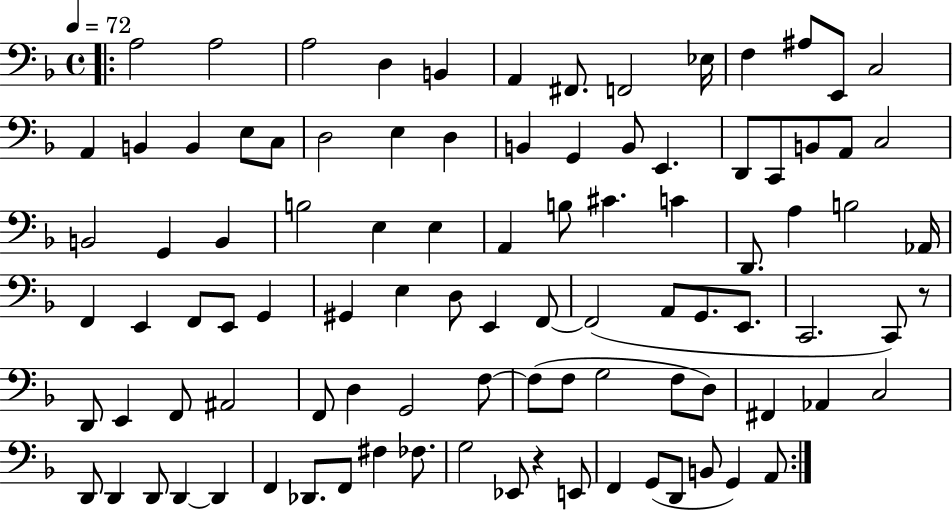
{
  \clef bass
  \time 4/4
  \defaultTimeSignature
  \key f \major
  \tempo 4 = 72
  \repeat volta 2 { \bar ".|:" a2 a2 | a2 d4 b,4 | a,4 fis,8. f,2 ees16 | f4 ais8 e,8 c2 | \break a,4 b,4 b,4 e8 c8 | d2 e4 d4 | b,4 g,4 b,8 e,4. | d,8 c,8 b,8 a,8 c2 | \break b,2 g,4 b,4 | b2 e4 e4 | a,4 b8 cis'4. c'4 | d,8. a4 b2 aes,16 | \break f,4 e,4 f,8 e,8 g,4 | gis,4 e4 d8 e,4 f,8~ | f,2( a,8 g,8. e,8. | c,2. c,8) r8 | \break d,8 e,4 f,8 ais,2 | f,8 d4 g,2 f8~ | f8( f8 g2 f8 d8) | fis,4 aes,4 c2 | \break d,8 d,4 d,8 d,4~ d,4 | f,4 des,8. f,8 fis4 fes8. | g2 ees,8 r4 e,8 | f,4 g,8( d,8 b,8 g,4) a,8 | \break }
}